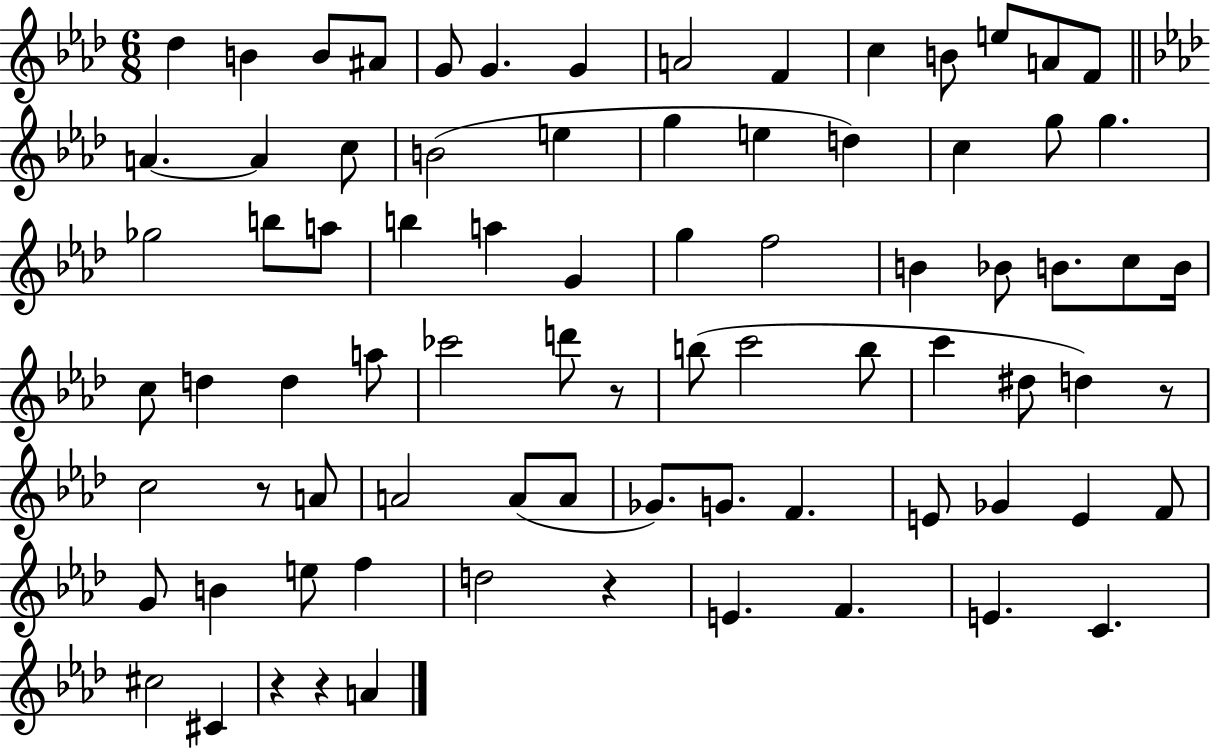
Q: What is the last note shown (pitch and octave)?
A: A4